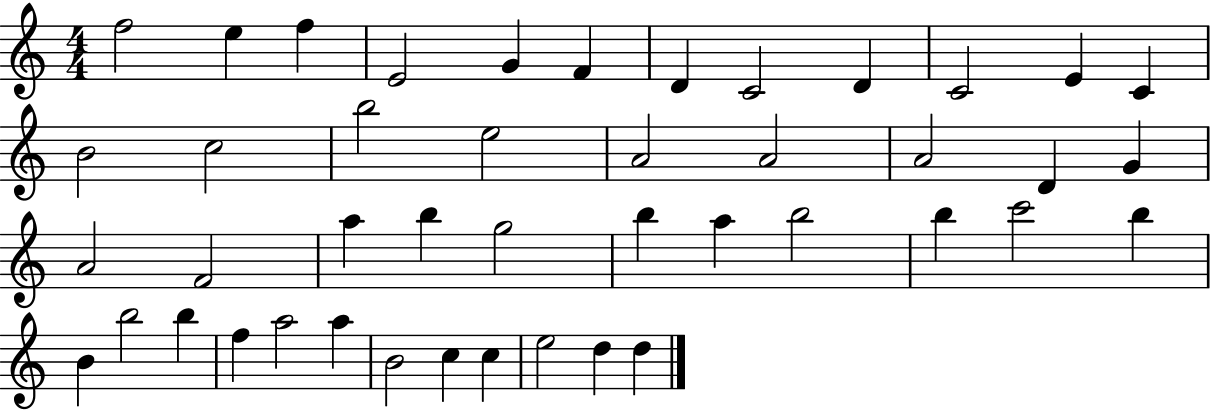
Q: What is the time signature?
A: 4/4